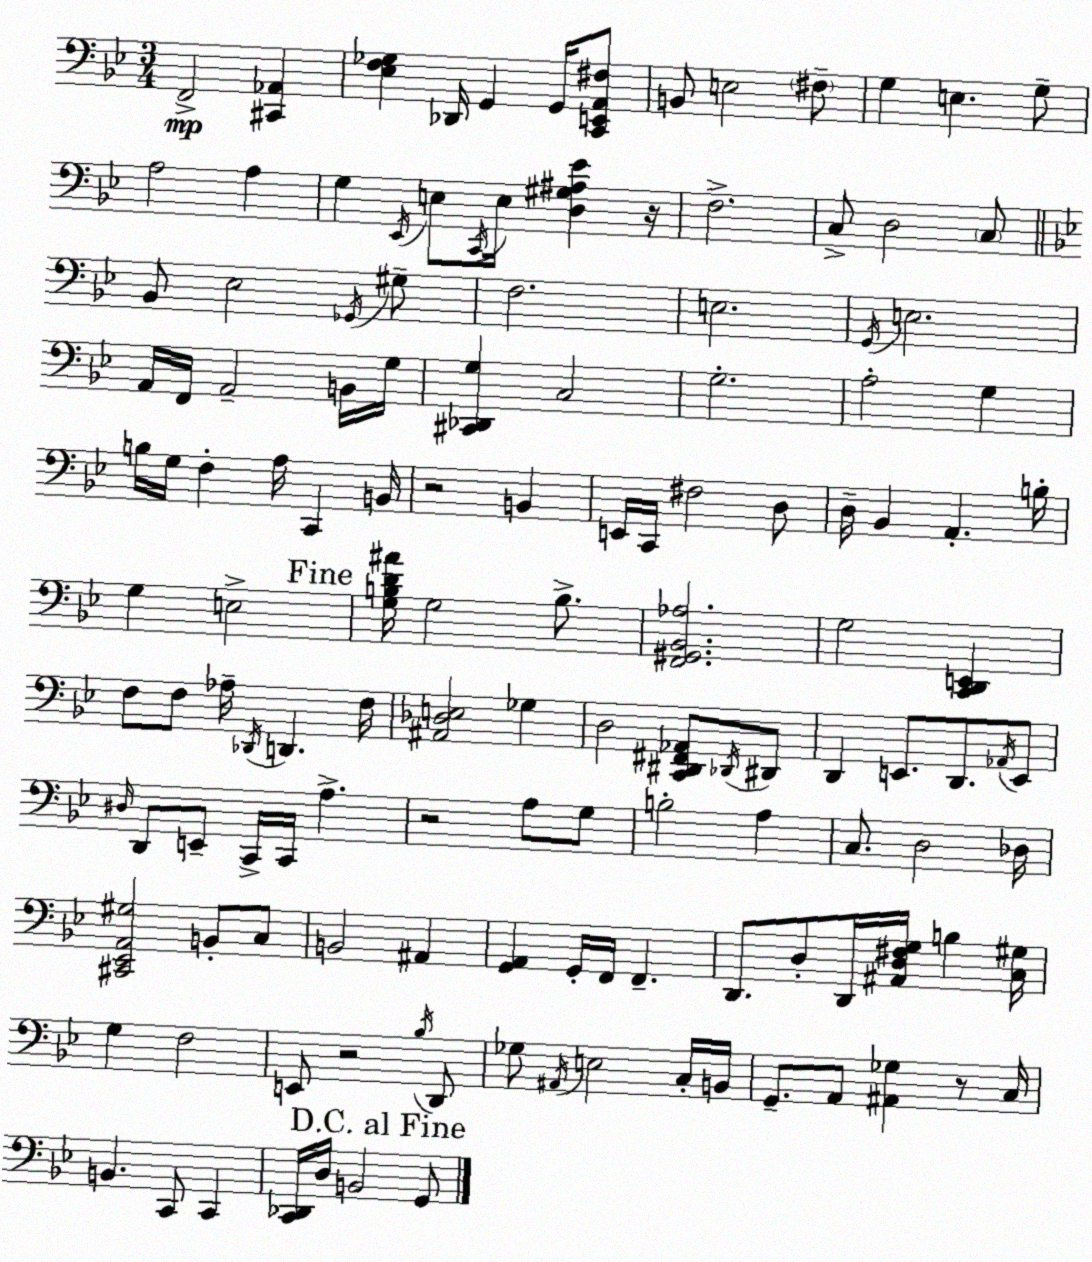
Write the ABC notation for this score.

X:1
T:
M:3/4
L:1/8
K:Bb clef=bass
!mp!!accent!F,,4 [^C,,_A,,]2 | [E,F,_G,]2 _D,,/2 =G,,2 =G,,/2 [C,,=E,,A,,^F,] | =B,, =E,4 !tenuto!^F, | G,2 =E,3 !tenuto!G, |
A,4 A,2 | G,2 {/E,,/2} =E, {/C,,/2} =E,/2 [D,^G,^A,_E]2 z/2 | !accent!F,6 | !accent!C, D,4 C, ||
K:Bb clef=bass
B,, E,4 {/_G,,/2} !tenuto!^G, | F,6 | =E,6 | {/G,,/2} =E,6 |
A,,/2 F,,/2 !tenuto!A,,4 =B,,/2 G,/2 | [^C,,_D,,G,]2 =C,4 | .G,6 | .A,4 G,2 |
=B,/2 G,/2 .F,2 A,/2 C,,2 =B,,/2 | z4 =B,,2 | =E,,/2 C,,/2 ^F,4 D, | !tenuto!D,/2 B,,2 .A,,3 .=B,/2 |
G,2 !accent!=E,4 "^Fine"| [G,=B,D^A]/2 G,4 !accent!=B,3/2 | [F,,^G,,B,,_A,]6 | G,4 [C,,D,,=E,,]2 |
F, F, !tenuto!_A,/2 {/_D,,/2} =D,,3 F,/2 | [^A,,_D,=E,]4 _G,2 | D,4 [C,,^D,,^F,,_A,,] {/_D,,/2} ^D,, | D,,2 =E,,3/2 D,,3/2 {/_A,,/2} =E,, |
{^D,/2} =D,, !tenuto!=E,, !accent!C,,/2 C,,/2 !accent!A,3 | z4 A, G, | .=B,4 A,2 | C,3/2 D,4 _D,/2 |
[^C,,E,,A,,^G,]4 .=B,, =C, | =B,,4 ^A,,2 | [G,,A,,]2 .G,,/2 F,,/2 !tenuto!F,,3 | D,,3/2 .D, D,,/2 [^A,,D,^F,G,]/2 =B,2 [C,^G,]/2 |
G,2 F,4 | =E,, z4 {/B,/2} D,, | _G, {/^A,,/2} =E,4 .C,/2 =B,,/2 | !tenuto!G,,3/2 A,, [^A,,_G,]2 z C,/2 |
=B,,3 C,, C,,2 | [C,,_D,,]/2 =D,/2 =B,,4 G,, "^D.C. al Fine"|]